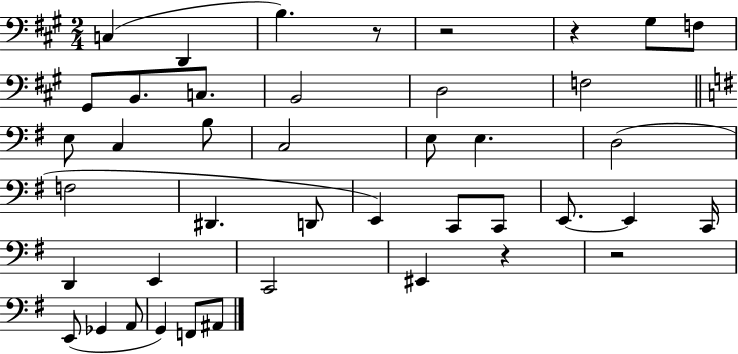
C3/q D2/q B3/q. R/e R/h R/q G#3/e F3/e G#2/e B2/e. C3/e. B2/h D3/h F3/h E3/e C3/q B3/e C3/h E3/e E3/q. D3/h F3/h D#2/q. D2/e E2/q C2/e C2/e E2/e. E2/q C2/s D2/q E2/q C2/h E#2/q R/q R/h E2/e Gb2/q A2/e G2/q F2/e A#2/e